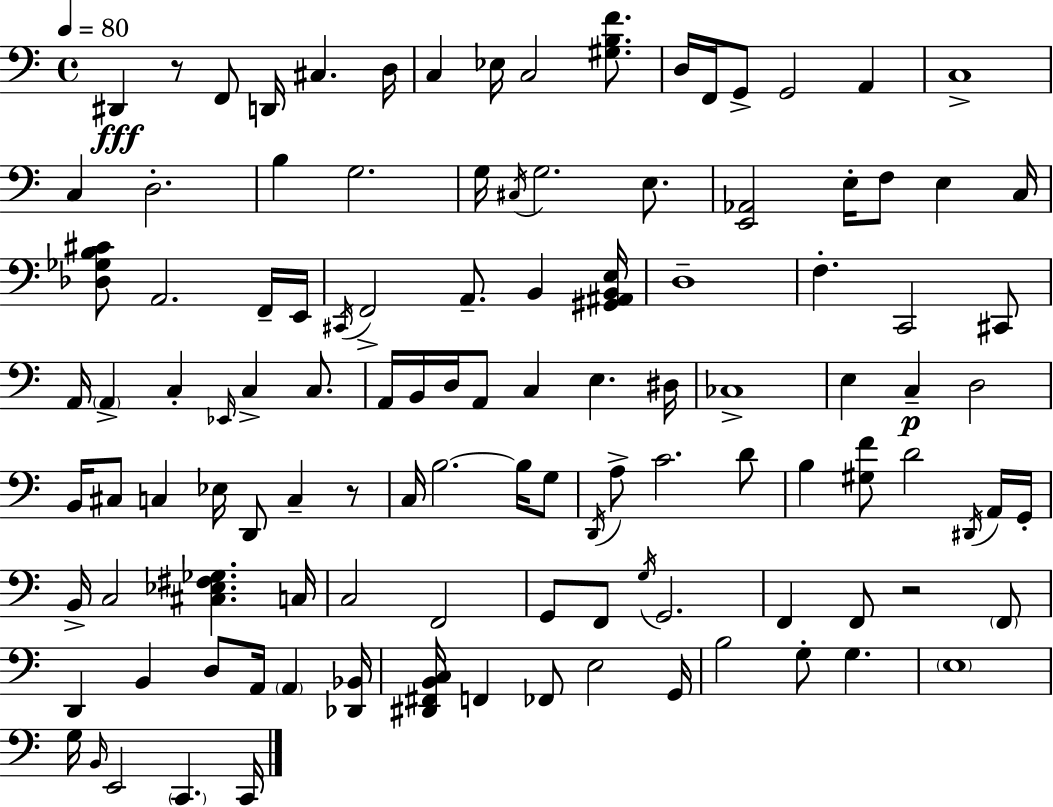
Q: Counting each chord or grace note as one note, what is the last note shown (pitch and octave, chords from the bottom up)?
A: C2